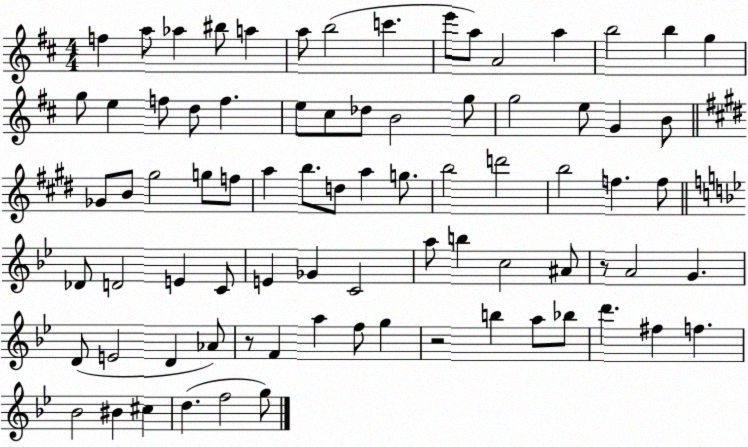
X:1
T:
M:4/4
L:1/8
K:D
=f2 a _a2 ^b =a2 | a (b4 =c'3 | e' a) A4 a2 | b4 b2 g2 |
g e2 =f d =f3 | e c _d B4 g | g4 e G2 B ||
K:E
_G B ^g4 =g =f | a2 b3/2 =d a2 =g3/2 | b4 =d'4 | b4 =f3 =f ||
K:Bb
_D =D4 =E2 C | =E2 _G2 C4 | a =b2 c4 ^A | z A4 G3 |
(D =E4 D2 _A) | z F2 a2 f g2 | z4 =b2 a _b | d'3 ^f2 =f3 |
B4 ^B2 ^c2 | (d3 f4 g) |]